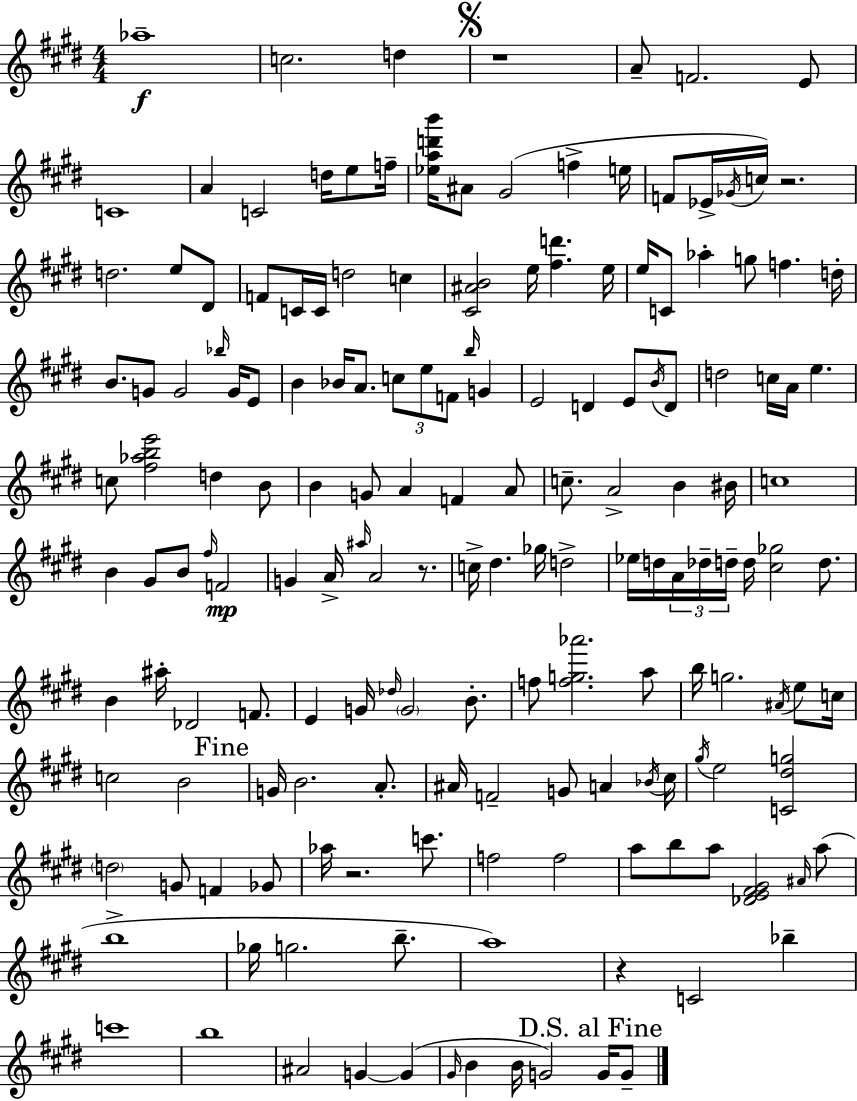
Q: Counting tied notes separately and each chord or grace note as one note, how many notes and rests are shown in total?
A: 165